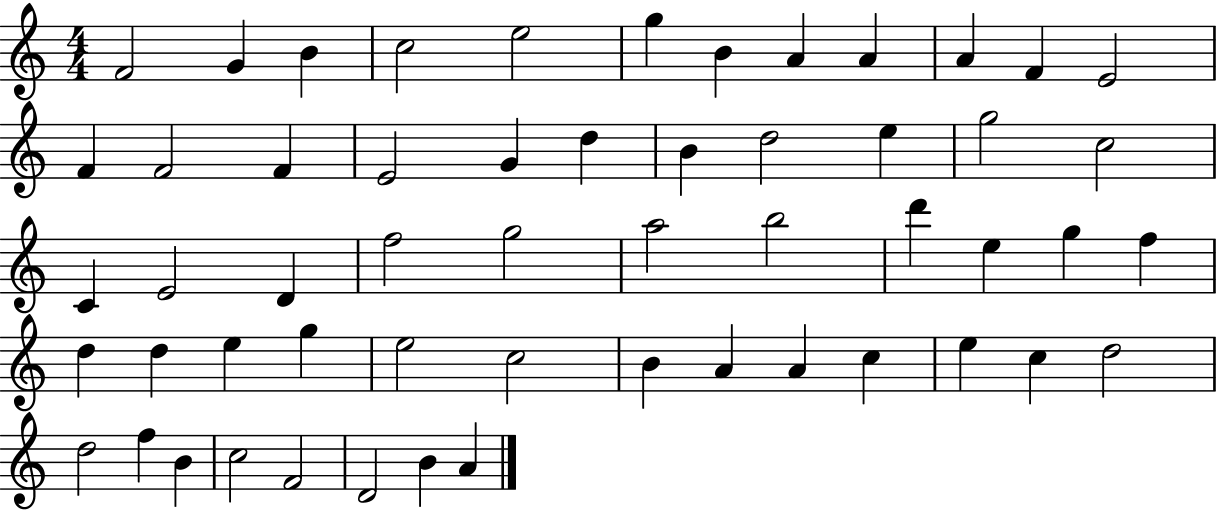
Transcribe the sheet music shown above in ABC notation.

X:1
T:
M:4/4
L:1/8
K:C
F4 G2 B2 | c4 e4 | g2 B2 A2 A2 | A2 F2 E4 |
F2 F4 F2 | E4 G2 d2 | B2 d4 e2 | g4 c4 |
C2 E4 D2 | f4 g4 | a4 b4 | d'2 e2 g2 f2 |
d2 d2 e2 g2 | e4 c4 | B2 A2 A2 c2 | e2 c2 d4 |
d4 f2 B2 | c4 F4 | D4 B2 A2 |]